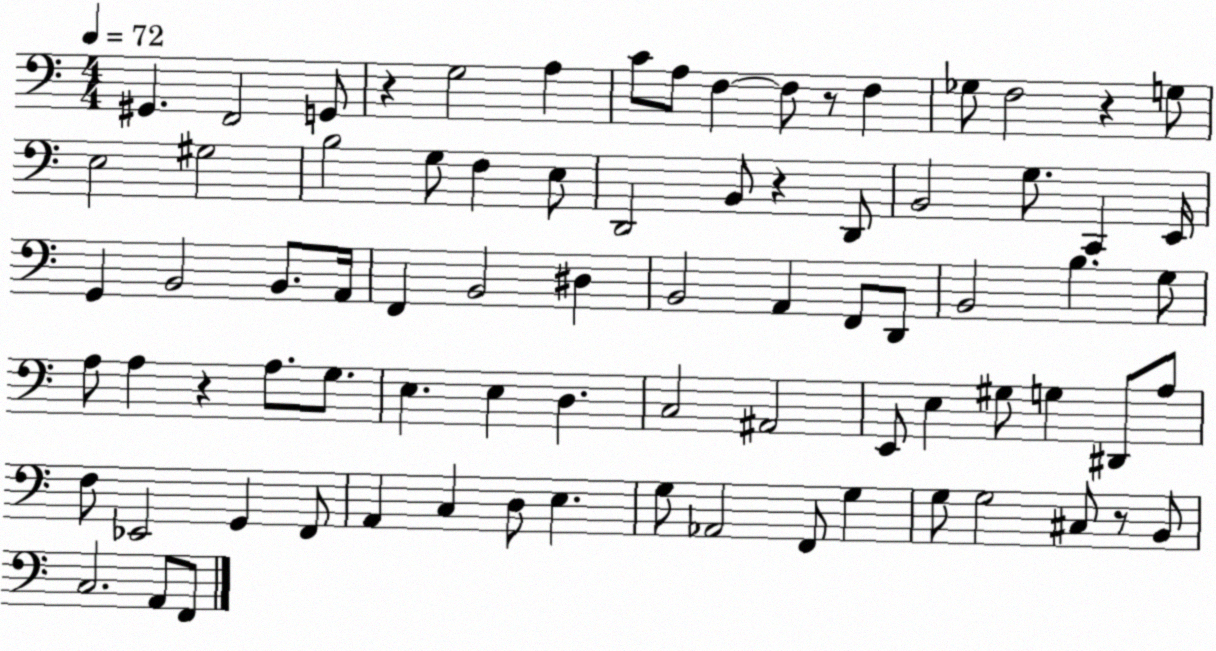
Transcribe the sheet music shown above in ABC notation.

X:1
T:
M:4/4
L:1/8
Q:1/4=72
K:C clef=bass
^G,,3 F,,4 =G,, | z2 G,4 A,2 | C A, F,2- F, z F,2 | _G, F,4 z2 =G, |
E,4 ^G,4 | B,4 G, F,2 E, | D,,4 B,, z2 D,, | B,,4 G,3/2 C,,2 E,,/2 |
G,,2 B,,4 B,,3/2 A,,/2 | F,,2 B,,4 ^D,2 | B,,4 A,,2 F,, D,, | B,,4 B,3 G, |
A, A,2 z2 A,3/2 G,3/2 | E,3 E,2 D,3 | C,4 ^A,,4 | E,, E,2 ^G, =G,2 ^D,, A, |
F, _E,,4 G,,2 F,, | A,,2 C,2 D, E,3 | G, _A,,4 F,, G,2 | G, G,4 ^C, z B,, |
C,6 A,, F,, |]